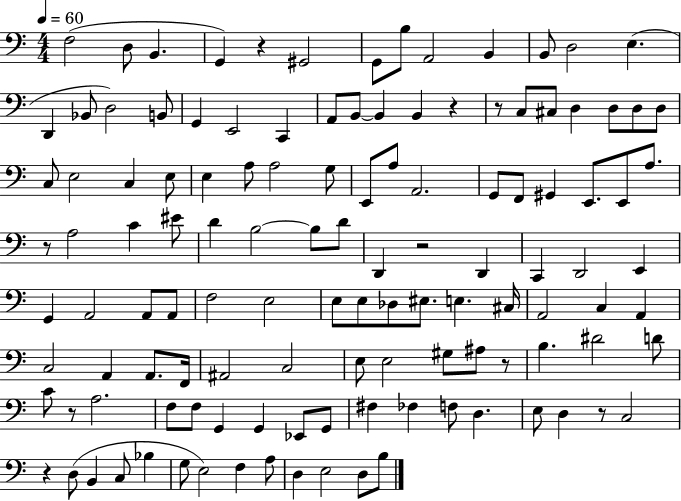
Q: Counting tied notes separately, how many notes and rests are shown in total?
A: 122